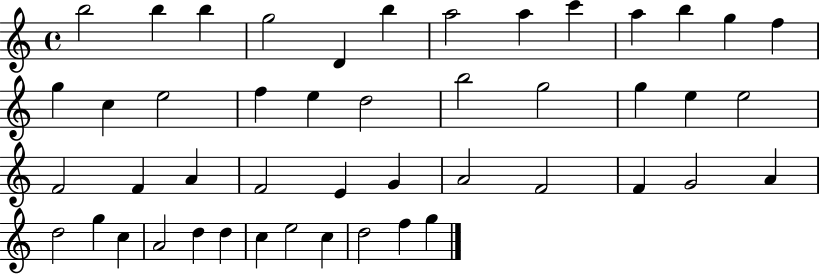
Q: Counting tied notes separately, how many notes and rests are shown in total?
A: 47